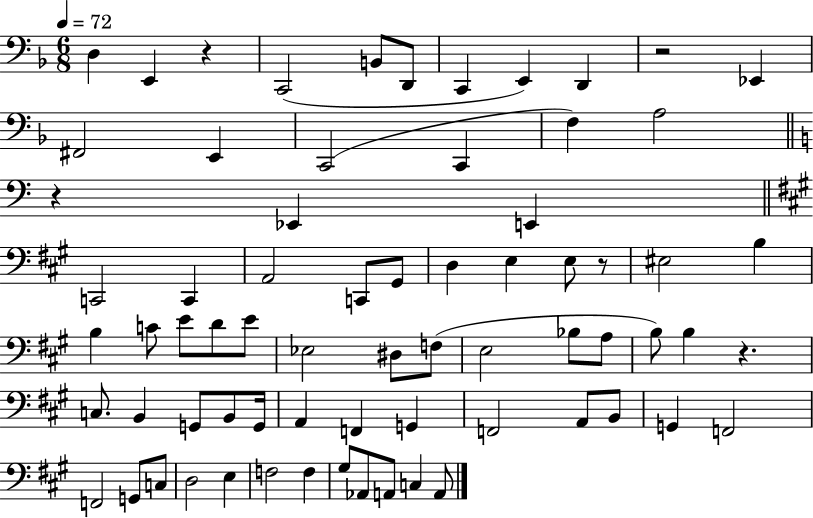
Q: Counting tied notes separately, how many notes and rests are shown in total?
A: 70